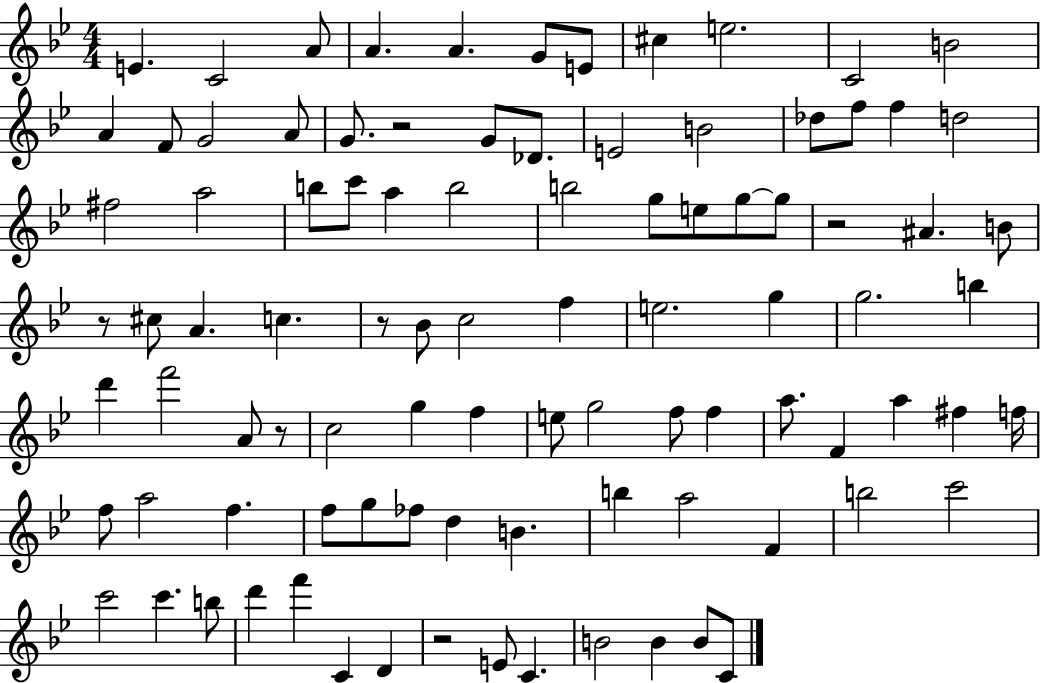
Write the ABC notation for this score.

X:1
T:
M:4/4
L:1/8
K:Bb
=E3 C4 A | A3 A3 G =E | ^c2 =e6 | C4 =B4 |
A2 F G4 A | G3/2 z4 G _D3/2 | =E4 =B4 | _d f f2 =d4 |
^f4 a4 | =b c' a2 =b4 | =b4 g =e g- g | z4 ^A3 =B |
z ^c A3 =c3 | z B c4 f2 | =e6 g2 | g6 =b2 |
d'2 f'4 A z | c4 g2 f2 | =e g4 f f2 | a3/2 F2 a2 ^f2 =f/2 |
f a4 f3 | f g _f d2 =B3 | =b2 a4 F2 | =b4 c'4 |
c'4 c'3 =b | d'2 f'2 C2 D2 | z4 =E C3 | =B4 =B2 =B C |]